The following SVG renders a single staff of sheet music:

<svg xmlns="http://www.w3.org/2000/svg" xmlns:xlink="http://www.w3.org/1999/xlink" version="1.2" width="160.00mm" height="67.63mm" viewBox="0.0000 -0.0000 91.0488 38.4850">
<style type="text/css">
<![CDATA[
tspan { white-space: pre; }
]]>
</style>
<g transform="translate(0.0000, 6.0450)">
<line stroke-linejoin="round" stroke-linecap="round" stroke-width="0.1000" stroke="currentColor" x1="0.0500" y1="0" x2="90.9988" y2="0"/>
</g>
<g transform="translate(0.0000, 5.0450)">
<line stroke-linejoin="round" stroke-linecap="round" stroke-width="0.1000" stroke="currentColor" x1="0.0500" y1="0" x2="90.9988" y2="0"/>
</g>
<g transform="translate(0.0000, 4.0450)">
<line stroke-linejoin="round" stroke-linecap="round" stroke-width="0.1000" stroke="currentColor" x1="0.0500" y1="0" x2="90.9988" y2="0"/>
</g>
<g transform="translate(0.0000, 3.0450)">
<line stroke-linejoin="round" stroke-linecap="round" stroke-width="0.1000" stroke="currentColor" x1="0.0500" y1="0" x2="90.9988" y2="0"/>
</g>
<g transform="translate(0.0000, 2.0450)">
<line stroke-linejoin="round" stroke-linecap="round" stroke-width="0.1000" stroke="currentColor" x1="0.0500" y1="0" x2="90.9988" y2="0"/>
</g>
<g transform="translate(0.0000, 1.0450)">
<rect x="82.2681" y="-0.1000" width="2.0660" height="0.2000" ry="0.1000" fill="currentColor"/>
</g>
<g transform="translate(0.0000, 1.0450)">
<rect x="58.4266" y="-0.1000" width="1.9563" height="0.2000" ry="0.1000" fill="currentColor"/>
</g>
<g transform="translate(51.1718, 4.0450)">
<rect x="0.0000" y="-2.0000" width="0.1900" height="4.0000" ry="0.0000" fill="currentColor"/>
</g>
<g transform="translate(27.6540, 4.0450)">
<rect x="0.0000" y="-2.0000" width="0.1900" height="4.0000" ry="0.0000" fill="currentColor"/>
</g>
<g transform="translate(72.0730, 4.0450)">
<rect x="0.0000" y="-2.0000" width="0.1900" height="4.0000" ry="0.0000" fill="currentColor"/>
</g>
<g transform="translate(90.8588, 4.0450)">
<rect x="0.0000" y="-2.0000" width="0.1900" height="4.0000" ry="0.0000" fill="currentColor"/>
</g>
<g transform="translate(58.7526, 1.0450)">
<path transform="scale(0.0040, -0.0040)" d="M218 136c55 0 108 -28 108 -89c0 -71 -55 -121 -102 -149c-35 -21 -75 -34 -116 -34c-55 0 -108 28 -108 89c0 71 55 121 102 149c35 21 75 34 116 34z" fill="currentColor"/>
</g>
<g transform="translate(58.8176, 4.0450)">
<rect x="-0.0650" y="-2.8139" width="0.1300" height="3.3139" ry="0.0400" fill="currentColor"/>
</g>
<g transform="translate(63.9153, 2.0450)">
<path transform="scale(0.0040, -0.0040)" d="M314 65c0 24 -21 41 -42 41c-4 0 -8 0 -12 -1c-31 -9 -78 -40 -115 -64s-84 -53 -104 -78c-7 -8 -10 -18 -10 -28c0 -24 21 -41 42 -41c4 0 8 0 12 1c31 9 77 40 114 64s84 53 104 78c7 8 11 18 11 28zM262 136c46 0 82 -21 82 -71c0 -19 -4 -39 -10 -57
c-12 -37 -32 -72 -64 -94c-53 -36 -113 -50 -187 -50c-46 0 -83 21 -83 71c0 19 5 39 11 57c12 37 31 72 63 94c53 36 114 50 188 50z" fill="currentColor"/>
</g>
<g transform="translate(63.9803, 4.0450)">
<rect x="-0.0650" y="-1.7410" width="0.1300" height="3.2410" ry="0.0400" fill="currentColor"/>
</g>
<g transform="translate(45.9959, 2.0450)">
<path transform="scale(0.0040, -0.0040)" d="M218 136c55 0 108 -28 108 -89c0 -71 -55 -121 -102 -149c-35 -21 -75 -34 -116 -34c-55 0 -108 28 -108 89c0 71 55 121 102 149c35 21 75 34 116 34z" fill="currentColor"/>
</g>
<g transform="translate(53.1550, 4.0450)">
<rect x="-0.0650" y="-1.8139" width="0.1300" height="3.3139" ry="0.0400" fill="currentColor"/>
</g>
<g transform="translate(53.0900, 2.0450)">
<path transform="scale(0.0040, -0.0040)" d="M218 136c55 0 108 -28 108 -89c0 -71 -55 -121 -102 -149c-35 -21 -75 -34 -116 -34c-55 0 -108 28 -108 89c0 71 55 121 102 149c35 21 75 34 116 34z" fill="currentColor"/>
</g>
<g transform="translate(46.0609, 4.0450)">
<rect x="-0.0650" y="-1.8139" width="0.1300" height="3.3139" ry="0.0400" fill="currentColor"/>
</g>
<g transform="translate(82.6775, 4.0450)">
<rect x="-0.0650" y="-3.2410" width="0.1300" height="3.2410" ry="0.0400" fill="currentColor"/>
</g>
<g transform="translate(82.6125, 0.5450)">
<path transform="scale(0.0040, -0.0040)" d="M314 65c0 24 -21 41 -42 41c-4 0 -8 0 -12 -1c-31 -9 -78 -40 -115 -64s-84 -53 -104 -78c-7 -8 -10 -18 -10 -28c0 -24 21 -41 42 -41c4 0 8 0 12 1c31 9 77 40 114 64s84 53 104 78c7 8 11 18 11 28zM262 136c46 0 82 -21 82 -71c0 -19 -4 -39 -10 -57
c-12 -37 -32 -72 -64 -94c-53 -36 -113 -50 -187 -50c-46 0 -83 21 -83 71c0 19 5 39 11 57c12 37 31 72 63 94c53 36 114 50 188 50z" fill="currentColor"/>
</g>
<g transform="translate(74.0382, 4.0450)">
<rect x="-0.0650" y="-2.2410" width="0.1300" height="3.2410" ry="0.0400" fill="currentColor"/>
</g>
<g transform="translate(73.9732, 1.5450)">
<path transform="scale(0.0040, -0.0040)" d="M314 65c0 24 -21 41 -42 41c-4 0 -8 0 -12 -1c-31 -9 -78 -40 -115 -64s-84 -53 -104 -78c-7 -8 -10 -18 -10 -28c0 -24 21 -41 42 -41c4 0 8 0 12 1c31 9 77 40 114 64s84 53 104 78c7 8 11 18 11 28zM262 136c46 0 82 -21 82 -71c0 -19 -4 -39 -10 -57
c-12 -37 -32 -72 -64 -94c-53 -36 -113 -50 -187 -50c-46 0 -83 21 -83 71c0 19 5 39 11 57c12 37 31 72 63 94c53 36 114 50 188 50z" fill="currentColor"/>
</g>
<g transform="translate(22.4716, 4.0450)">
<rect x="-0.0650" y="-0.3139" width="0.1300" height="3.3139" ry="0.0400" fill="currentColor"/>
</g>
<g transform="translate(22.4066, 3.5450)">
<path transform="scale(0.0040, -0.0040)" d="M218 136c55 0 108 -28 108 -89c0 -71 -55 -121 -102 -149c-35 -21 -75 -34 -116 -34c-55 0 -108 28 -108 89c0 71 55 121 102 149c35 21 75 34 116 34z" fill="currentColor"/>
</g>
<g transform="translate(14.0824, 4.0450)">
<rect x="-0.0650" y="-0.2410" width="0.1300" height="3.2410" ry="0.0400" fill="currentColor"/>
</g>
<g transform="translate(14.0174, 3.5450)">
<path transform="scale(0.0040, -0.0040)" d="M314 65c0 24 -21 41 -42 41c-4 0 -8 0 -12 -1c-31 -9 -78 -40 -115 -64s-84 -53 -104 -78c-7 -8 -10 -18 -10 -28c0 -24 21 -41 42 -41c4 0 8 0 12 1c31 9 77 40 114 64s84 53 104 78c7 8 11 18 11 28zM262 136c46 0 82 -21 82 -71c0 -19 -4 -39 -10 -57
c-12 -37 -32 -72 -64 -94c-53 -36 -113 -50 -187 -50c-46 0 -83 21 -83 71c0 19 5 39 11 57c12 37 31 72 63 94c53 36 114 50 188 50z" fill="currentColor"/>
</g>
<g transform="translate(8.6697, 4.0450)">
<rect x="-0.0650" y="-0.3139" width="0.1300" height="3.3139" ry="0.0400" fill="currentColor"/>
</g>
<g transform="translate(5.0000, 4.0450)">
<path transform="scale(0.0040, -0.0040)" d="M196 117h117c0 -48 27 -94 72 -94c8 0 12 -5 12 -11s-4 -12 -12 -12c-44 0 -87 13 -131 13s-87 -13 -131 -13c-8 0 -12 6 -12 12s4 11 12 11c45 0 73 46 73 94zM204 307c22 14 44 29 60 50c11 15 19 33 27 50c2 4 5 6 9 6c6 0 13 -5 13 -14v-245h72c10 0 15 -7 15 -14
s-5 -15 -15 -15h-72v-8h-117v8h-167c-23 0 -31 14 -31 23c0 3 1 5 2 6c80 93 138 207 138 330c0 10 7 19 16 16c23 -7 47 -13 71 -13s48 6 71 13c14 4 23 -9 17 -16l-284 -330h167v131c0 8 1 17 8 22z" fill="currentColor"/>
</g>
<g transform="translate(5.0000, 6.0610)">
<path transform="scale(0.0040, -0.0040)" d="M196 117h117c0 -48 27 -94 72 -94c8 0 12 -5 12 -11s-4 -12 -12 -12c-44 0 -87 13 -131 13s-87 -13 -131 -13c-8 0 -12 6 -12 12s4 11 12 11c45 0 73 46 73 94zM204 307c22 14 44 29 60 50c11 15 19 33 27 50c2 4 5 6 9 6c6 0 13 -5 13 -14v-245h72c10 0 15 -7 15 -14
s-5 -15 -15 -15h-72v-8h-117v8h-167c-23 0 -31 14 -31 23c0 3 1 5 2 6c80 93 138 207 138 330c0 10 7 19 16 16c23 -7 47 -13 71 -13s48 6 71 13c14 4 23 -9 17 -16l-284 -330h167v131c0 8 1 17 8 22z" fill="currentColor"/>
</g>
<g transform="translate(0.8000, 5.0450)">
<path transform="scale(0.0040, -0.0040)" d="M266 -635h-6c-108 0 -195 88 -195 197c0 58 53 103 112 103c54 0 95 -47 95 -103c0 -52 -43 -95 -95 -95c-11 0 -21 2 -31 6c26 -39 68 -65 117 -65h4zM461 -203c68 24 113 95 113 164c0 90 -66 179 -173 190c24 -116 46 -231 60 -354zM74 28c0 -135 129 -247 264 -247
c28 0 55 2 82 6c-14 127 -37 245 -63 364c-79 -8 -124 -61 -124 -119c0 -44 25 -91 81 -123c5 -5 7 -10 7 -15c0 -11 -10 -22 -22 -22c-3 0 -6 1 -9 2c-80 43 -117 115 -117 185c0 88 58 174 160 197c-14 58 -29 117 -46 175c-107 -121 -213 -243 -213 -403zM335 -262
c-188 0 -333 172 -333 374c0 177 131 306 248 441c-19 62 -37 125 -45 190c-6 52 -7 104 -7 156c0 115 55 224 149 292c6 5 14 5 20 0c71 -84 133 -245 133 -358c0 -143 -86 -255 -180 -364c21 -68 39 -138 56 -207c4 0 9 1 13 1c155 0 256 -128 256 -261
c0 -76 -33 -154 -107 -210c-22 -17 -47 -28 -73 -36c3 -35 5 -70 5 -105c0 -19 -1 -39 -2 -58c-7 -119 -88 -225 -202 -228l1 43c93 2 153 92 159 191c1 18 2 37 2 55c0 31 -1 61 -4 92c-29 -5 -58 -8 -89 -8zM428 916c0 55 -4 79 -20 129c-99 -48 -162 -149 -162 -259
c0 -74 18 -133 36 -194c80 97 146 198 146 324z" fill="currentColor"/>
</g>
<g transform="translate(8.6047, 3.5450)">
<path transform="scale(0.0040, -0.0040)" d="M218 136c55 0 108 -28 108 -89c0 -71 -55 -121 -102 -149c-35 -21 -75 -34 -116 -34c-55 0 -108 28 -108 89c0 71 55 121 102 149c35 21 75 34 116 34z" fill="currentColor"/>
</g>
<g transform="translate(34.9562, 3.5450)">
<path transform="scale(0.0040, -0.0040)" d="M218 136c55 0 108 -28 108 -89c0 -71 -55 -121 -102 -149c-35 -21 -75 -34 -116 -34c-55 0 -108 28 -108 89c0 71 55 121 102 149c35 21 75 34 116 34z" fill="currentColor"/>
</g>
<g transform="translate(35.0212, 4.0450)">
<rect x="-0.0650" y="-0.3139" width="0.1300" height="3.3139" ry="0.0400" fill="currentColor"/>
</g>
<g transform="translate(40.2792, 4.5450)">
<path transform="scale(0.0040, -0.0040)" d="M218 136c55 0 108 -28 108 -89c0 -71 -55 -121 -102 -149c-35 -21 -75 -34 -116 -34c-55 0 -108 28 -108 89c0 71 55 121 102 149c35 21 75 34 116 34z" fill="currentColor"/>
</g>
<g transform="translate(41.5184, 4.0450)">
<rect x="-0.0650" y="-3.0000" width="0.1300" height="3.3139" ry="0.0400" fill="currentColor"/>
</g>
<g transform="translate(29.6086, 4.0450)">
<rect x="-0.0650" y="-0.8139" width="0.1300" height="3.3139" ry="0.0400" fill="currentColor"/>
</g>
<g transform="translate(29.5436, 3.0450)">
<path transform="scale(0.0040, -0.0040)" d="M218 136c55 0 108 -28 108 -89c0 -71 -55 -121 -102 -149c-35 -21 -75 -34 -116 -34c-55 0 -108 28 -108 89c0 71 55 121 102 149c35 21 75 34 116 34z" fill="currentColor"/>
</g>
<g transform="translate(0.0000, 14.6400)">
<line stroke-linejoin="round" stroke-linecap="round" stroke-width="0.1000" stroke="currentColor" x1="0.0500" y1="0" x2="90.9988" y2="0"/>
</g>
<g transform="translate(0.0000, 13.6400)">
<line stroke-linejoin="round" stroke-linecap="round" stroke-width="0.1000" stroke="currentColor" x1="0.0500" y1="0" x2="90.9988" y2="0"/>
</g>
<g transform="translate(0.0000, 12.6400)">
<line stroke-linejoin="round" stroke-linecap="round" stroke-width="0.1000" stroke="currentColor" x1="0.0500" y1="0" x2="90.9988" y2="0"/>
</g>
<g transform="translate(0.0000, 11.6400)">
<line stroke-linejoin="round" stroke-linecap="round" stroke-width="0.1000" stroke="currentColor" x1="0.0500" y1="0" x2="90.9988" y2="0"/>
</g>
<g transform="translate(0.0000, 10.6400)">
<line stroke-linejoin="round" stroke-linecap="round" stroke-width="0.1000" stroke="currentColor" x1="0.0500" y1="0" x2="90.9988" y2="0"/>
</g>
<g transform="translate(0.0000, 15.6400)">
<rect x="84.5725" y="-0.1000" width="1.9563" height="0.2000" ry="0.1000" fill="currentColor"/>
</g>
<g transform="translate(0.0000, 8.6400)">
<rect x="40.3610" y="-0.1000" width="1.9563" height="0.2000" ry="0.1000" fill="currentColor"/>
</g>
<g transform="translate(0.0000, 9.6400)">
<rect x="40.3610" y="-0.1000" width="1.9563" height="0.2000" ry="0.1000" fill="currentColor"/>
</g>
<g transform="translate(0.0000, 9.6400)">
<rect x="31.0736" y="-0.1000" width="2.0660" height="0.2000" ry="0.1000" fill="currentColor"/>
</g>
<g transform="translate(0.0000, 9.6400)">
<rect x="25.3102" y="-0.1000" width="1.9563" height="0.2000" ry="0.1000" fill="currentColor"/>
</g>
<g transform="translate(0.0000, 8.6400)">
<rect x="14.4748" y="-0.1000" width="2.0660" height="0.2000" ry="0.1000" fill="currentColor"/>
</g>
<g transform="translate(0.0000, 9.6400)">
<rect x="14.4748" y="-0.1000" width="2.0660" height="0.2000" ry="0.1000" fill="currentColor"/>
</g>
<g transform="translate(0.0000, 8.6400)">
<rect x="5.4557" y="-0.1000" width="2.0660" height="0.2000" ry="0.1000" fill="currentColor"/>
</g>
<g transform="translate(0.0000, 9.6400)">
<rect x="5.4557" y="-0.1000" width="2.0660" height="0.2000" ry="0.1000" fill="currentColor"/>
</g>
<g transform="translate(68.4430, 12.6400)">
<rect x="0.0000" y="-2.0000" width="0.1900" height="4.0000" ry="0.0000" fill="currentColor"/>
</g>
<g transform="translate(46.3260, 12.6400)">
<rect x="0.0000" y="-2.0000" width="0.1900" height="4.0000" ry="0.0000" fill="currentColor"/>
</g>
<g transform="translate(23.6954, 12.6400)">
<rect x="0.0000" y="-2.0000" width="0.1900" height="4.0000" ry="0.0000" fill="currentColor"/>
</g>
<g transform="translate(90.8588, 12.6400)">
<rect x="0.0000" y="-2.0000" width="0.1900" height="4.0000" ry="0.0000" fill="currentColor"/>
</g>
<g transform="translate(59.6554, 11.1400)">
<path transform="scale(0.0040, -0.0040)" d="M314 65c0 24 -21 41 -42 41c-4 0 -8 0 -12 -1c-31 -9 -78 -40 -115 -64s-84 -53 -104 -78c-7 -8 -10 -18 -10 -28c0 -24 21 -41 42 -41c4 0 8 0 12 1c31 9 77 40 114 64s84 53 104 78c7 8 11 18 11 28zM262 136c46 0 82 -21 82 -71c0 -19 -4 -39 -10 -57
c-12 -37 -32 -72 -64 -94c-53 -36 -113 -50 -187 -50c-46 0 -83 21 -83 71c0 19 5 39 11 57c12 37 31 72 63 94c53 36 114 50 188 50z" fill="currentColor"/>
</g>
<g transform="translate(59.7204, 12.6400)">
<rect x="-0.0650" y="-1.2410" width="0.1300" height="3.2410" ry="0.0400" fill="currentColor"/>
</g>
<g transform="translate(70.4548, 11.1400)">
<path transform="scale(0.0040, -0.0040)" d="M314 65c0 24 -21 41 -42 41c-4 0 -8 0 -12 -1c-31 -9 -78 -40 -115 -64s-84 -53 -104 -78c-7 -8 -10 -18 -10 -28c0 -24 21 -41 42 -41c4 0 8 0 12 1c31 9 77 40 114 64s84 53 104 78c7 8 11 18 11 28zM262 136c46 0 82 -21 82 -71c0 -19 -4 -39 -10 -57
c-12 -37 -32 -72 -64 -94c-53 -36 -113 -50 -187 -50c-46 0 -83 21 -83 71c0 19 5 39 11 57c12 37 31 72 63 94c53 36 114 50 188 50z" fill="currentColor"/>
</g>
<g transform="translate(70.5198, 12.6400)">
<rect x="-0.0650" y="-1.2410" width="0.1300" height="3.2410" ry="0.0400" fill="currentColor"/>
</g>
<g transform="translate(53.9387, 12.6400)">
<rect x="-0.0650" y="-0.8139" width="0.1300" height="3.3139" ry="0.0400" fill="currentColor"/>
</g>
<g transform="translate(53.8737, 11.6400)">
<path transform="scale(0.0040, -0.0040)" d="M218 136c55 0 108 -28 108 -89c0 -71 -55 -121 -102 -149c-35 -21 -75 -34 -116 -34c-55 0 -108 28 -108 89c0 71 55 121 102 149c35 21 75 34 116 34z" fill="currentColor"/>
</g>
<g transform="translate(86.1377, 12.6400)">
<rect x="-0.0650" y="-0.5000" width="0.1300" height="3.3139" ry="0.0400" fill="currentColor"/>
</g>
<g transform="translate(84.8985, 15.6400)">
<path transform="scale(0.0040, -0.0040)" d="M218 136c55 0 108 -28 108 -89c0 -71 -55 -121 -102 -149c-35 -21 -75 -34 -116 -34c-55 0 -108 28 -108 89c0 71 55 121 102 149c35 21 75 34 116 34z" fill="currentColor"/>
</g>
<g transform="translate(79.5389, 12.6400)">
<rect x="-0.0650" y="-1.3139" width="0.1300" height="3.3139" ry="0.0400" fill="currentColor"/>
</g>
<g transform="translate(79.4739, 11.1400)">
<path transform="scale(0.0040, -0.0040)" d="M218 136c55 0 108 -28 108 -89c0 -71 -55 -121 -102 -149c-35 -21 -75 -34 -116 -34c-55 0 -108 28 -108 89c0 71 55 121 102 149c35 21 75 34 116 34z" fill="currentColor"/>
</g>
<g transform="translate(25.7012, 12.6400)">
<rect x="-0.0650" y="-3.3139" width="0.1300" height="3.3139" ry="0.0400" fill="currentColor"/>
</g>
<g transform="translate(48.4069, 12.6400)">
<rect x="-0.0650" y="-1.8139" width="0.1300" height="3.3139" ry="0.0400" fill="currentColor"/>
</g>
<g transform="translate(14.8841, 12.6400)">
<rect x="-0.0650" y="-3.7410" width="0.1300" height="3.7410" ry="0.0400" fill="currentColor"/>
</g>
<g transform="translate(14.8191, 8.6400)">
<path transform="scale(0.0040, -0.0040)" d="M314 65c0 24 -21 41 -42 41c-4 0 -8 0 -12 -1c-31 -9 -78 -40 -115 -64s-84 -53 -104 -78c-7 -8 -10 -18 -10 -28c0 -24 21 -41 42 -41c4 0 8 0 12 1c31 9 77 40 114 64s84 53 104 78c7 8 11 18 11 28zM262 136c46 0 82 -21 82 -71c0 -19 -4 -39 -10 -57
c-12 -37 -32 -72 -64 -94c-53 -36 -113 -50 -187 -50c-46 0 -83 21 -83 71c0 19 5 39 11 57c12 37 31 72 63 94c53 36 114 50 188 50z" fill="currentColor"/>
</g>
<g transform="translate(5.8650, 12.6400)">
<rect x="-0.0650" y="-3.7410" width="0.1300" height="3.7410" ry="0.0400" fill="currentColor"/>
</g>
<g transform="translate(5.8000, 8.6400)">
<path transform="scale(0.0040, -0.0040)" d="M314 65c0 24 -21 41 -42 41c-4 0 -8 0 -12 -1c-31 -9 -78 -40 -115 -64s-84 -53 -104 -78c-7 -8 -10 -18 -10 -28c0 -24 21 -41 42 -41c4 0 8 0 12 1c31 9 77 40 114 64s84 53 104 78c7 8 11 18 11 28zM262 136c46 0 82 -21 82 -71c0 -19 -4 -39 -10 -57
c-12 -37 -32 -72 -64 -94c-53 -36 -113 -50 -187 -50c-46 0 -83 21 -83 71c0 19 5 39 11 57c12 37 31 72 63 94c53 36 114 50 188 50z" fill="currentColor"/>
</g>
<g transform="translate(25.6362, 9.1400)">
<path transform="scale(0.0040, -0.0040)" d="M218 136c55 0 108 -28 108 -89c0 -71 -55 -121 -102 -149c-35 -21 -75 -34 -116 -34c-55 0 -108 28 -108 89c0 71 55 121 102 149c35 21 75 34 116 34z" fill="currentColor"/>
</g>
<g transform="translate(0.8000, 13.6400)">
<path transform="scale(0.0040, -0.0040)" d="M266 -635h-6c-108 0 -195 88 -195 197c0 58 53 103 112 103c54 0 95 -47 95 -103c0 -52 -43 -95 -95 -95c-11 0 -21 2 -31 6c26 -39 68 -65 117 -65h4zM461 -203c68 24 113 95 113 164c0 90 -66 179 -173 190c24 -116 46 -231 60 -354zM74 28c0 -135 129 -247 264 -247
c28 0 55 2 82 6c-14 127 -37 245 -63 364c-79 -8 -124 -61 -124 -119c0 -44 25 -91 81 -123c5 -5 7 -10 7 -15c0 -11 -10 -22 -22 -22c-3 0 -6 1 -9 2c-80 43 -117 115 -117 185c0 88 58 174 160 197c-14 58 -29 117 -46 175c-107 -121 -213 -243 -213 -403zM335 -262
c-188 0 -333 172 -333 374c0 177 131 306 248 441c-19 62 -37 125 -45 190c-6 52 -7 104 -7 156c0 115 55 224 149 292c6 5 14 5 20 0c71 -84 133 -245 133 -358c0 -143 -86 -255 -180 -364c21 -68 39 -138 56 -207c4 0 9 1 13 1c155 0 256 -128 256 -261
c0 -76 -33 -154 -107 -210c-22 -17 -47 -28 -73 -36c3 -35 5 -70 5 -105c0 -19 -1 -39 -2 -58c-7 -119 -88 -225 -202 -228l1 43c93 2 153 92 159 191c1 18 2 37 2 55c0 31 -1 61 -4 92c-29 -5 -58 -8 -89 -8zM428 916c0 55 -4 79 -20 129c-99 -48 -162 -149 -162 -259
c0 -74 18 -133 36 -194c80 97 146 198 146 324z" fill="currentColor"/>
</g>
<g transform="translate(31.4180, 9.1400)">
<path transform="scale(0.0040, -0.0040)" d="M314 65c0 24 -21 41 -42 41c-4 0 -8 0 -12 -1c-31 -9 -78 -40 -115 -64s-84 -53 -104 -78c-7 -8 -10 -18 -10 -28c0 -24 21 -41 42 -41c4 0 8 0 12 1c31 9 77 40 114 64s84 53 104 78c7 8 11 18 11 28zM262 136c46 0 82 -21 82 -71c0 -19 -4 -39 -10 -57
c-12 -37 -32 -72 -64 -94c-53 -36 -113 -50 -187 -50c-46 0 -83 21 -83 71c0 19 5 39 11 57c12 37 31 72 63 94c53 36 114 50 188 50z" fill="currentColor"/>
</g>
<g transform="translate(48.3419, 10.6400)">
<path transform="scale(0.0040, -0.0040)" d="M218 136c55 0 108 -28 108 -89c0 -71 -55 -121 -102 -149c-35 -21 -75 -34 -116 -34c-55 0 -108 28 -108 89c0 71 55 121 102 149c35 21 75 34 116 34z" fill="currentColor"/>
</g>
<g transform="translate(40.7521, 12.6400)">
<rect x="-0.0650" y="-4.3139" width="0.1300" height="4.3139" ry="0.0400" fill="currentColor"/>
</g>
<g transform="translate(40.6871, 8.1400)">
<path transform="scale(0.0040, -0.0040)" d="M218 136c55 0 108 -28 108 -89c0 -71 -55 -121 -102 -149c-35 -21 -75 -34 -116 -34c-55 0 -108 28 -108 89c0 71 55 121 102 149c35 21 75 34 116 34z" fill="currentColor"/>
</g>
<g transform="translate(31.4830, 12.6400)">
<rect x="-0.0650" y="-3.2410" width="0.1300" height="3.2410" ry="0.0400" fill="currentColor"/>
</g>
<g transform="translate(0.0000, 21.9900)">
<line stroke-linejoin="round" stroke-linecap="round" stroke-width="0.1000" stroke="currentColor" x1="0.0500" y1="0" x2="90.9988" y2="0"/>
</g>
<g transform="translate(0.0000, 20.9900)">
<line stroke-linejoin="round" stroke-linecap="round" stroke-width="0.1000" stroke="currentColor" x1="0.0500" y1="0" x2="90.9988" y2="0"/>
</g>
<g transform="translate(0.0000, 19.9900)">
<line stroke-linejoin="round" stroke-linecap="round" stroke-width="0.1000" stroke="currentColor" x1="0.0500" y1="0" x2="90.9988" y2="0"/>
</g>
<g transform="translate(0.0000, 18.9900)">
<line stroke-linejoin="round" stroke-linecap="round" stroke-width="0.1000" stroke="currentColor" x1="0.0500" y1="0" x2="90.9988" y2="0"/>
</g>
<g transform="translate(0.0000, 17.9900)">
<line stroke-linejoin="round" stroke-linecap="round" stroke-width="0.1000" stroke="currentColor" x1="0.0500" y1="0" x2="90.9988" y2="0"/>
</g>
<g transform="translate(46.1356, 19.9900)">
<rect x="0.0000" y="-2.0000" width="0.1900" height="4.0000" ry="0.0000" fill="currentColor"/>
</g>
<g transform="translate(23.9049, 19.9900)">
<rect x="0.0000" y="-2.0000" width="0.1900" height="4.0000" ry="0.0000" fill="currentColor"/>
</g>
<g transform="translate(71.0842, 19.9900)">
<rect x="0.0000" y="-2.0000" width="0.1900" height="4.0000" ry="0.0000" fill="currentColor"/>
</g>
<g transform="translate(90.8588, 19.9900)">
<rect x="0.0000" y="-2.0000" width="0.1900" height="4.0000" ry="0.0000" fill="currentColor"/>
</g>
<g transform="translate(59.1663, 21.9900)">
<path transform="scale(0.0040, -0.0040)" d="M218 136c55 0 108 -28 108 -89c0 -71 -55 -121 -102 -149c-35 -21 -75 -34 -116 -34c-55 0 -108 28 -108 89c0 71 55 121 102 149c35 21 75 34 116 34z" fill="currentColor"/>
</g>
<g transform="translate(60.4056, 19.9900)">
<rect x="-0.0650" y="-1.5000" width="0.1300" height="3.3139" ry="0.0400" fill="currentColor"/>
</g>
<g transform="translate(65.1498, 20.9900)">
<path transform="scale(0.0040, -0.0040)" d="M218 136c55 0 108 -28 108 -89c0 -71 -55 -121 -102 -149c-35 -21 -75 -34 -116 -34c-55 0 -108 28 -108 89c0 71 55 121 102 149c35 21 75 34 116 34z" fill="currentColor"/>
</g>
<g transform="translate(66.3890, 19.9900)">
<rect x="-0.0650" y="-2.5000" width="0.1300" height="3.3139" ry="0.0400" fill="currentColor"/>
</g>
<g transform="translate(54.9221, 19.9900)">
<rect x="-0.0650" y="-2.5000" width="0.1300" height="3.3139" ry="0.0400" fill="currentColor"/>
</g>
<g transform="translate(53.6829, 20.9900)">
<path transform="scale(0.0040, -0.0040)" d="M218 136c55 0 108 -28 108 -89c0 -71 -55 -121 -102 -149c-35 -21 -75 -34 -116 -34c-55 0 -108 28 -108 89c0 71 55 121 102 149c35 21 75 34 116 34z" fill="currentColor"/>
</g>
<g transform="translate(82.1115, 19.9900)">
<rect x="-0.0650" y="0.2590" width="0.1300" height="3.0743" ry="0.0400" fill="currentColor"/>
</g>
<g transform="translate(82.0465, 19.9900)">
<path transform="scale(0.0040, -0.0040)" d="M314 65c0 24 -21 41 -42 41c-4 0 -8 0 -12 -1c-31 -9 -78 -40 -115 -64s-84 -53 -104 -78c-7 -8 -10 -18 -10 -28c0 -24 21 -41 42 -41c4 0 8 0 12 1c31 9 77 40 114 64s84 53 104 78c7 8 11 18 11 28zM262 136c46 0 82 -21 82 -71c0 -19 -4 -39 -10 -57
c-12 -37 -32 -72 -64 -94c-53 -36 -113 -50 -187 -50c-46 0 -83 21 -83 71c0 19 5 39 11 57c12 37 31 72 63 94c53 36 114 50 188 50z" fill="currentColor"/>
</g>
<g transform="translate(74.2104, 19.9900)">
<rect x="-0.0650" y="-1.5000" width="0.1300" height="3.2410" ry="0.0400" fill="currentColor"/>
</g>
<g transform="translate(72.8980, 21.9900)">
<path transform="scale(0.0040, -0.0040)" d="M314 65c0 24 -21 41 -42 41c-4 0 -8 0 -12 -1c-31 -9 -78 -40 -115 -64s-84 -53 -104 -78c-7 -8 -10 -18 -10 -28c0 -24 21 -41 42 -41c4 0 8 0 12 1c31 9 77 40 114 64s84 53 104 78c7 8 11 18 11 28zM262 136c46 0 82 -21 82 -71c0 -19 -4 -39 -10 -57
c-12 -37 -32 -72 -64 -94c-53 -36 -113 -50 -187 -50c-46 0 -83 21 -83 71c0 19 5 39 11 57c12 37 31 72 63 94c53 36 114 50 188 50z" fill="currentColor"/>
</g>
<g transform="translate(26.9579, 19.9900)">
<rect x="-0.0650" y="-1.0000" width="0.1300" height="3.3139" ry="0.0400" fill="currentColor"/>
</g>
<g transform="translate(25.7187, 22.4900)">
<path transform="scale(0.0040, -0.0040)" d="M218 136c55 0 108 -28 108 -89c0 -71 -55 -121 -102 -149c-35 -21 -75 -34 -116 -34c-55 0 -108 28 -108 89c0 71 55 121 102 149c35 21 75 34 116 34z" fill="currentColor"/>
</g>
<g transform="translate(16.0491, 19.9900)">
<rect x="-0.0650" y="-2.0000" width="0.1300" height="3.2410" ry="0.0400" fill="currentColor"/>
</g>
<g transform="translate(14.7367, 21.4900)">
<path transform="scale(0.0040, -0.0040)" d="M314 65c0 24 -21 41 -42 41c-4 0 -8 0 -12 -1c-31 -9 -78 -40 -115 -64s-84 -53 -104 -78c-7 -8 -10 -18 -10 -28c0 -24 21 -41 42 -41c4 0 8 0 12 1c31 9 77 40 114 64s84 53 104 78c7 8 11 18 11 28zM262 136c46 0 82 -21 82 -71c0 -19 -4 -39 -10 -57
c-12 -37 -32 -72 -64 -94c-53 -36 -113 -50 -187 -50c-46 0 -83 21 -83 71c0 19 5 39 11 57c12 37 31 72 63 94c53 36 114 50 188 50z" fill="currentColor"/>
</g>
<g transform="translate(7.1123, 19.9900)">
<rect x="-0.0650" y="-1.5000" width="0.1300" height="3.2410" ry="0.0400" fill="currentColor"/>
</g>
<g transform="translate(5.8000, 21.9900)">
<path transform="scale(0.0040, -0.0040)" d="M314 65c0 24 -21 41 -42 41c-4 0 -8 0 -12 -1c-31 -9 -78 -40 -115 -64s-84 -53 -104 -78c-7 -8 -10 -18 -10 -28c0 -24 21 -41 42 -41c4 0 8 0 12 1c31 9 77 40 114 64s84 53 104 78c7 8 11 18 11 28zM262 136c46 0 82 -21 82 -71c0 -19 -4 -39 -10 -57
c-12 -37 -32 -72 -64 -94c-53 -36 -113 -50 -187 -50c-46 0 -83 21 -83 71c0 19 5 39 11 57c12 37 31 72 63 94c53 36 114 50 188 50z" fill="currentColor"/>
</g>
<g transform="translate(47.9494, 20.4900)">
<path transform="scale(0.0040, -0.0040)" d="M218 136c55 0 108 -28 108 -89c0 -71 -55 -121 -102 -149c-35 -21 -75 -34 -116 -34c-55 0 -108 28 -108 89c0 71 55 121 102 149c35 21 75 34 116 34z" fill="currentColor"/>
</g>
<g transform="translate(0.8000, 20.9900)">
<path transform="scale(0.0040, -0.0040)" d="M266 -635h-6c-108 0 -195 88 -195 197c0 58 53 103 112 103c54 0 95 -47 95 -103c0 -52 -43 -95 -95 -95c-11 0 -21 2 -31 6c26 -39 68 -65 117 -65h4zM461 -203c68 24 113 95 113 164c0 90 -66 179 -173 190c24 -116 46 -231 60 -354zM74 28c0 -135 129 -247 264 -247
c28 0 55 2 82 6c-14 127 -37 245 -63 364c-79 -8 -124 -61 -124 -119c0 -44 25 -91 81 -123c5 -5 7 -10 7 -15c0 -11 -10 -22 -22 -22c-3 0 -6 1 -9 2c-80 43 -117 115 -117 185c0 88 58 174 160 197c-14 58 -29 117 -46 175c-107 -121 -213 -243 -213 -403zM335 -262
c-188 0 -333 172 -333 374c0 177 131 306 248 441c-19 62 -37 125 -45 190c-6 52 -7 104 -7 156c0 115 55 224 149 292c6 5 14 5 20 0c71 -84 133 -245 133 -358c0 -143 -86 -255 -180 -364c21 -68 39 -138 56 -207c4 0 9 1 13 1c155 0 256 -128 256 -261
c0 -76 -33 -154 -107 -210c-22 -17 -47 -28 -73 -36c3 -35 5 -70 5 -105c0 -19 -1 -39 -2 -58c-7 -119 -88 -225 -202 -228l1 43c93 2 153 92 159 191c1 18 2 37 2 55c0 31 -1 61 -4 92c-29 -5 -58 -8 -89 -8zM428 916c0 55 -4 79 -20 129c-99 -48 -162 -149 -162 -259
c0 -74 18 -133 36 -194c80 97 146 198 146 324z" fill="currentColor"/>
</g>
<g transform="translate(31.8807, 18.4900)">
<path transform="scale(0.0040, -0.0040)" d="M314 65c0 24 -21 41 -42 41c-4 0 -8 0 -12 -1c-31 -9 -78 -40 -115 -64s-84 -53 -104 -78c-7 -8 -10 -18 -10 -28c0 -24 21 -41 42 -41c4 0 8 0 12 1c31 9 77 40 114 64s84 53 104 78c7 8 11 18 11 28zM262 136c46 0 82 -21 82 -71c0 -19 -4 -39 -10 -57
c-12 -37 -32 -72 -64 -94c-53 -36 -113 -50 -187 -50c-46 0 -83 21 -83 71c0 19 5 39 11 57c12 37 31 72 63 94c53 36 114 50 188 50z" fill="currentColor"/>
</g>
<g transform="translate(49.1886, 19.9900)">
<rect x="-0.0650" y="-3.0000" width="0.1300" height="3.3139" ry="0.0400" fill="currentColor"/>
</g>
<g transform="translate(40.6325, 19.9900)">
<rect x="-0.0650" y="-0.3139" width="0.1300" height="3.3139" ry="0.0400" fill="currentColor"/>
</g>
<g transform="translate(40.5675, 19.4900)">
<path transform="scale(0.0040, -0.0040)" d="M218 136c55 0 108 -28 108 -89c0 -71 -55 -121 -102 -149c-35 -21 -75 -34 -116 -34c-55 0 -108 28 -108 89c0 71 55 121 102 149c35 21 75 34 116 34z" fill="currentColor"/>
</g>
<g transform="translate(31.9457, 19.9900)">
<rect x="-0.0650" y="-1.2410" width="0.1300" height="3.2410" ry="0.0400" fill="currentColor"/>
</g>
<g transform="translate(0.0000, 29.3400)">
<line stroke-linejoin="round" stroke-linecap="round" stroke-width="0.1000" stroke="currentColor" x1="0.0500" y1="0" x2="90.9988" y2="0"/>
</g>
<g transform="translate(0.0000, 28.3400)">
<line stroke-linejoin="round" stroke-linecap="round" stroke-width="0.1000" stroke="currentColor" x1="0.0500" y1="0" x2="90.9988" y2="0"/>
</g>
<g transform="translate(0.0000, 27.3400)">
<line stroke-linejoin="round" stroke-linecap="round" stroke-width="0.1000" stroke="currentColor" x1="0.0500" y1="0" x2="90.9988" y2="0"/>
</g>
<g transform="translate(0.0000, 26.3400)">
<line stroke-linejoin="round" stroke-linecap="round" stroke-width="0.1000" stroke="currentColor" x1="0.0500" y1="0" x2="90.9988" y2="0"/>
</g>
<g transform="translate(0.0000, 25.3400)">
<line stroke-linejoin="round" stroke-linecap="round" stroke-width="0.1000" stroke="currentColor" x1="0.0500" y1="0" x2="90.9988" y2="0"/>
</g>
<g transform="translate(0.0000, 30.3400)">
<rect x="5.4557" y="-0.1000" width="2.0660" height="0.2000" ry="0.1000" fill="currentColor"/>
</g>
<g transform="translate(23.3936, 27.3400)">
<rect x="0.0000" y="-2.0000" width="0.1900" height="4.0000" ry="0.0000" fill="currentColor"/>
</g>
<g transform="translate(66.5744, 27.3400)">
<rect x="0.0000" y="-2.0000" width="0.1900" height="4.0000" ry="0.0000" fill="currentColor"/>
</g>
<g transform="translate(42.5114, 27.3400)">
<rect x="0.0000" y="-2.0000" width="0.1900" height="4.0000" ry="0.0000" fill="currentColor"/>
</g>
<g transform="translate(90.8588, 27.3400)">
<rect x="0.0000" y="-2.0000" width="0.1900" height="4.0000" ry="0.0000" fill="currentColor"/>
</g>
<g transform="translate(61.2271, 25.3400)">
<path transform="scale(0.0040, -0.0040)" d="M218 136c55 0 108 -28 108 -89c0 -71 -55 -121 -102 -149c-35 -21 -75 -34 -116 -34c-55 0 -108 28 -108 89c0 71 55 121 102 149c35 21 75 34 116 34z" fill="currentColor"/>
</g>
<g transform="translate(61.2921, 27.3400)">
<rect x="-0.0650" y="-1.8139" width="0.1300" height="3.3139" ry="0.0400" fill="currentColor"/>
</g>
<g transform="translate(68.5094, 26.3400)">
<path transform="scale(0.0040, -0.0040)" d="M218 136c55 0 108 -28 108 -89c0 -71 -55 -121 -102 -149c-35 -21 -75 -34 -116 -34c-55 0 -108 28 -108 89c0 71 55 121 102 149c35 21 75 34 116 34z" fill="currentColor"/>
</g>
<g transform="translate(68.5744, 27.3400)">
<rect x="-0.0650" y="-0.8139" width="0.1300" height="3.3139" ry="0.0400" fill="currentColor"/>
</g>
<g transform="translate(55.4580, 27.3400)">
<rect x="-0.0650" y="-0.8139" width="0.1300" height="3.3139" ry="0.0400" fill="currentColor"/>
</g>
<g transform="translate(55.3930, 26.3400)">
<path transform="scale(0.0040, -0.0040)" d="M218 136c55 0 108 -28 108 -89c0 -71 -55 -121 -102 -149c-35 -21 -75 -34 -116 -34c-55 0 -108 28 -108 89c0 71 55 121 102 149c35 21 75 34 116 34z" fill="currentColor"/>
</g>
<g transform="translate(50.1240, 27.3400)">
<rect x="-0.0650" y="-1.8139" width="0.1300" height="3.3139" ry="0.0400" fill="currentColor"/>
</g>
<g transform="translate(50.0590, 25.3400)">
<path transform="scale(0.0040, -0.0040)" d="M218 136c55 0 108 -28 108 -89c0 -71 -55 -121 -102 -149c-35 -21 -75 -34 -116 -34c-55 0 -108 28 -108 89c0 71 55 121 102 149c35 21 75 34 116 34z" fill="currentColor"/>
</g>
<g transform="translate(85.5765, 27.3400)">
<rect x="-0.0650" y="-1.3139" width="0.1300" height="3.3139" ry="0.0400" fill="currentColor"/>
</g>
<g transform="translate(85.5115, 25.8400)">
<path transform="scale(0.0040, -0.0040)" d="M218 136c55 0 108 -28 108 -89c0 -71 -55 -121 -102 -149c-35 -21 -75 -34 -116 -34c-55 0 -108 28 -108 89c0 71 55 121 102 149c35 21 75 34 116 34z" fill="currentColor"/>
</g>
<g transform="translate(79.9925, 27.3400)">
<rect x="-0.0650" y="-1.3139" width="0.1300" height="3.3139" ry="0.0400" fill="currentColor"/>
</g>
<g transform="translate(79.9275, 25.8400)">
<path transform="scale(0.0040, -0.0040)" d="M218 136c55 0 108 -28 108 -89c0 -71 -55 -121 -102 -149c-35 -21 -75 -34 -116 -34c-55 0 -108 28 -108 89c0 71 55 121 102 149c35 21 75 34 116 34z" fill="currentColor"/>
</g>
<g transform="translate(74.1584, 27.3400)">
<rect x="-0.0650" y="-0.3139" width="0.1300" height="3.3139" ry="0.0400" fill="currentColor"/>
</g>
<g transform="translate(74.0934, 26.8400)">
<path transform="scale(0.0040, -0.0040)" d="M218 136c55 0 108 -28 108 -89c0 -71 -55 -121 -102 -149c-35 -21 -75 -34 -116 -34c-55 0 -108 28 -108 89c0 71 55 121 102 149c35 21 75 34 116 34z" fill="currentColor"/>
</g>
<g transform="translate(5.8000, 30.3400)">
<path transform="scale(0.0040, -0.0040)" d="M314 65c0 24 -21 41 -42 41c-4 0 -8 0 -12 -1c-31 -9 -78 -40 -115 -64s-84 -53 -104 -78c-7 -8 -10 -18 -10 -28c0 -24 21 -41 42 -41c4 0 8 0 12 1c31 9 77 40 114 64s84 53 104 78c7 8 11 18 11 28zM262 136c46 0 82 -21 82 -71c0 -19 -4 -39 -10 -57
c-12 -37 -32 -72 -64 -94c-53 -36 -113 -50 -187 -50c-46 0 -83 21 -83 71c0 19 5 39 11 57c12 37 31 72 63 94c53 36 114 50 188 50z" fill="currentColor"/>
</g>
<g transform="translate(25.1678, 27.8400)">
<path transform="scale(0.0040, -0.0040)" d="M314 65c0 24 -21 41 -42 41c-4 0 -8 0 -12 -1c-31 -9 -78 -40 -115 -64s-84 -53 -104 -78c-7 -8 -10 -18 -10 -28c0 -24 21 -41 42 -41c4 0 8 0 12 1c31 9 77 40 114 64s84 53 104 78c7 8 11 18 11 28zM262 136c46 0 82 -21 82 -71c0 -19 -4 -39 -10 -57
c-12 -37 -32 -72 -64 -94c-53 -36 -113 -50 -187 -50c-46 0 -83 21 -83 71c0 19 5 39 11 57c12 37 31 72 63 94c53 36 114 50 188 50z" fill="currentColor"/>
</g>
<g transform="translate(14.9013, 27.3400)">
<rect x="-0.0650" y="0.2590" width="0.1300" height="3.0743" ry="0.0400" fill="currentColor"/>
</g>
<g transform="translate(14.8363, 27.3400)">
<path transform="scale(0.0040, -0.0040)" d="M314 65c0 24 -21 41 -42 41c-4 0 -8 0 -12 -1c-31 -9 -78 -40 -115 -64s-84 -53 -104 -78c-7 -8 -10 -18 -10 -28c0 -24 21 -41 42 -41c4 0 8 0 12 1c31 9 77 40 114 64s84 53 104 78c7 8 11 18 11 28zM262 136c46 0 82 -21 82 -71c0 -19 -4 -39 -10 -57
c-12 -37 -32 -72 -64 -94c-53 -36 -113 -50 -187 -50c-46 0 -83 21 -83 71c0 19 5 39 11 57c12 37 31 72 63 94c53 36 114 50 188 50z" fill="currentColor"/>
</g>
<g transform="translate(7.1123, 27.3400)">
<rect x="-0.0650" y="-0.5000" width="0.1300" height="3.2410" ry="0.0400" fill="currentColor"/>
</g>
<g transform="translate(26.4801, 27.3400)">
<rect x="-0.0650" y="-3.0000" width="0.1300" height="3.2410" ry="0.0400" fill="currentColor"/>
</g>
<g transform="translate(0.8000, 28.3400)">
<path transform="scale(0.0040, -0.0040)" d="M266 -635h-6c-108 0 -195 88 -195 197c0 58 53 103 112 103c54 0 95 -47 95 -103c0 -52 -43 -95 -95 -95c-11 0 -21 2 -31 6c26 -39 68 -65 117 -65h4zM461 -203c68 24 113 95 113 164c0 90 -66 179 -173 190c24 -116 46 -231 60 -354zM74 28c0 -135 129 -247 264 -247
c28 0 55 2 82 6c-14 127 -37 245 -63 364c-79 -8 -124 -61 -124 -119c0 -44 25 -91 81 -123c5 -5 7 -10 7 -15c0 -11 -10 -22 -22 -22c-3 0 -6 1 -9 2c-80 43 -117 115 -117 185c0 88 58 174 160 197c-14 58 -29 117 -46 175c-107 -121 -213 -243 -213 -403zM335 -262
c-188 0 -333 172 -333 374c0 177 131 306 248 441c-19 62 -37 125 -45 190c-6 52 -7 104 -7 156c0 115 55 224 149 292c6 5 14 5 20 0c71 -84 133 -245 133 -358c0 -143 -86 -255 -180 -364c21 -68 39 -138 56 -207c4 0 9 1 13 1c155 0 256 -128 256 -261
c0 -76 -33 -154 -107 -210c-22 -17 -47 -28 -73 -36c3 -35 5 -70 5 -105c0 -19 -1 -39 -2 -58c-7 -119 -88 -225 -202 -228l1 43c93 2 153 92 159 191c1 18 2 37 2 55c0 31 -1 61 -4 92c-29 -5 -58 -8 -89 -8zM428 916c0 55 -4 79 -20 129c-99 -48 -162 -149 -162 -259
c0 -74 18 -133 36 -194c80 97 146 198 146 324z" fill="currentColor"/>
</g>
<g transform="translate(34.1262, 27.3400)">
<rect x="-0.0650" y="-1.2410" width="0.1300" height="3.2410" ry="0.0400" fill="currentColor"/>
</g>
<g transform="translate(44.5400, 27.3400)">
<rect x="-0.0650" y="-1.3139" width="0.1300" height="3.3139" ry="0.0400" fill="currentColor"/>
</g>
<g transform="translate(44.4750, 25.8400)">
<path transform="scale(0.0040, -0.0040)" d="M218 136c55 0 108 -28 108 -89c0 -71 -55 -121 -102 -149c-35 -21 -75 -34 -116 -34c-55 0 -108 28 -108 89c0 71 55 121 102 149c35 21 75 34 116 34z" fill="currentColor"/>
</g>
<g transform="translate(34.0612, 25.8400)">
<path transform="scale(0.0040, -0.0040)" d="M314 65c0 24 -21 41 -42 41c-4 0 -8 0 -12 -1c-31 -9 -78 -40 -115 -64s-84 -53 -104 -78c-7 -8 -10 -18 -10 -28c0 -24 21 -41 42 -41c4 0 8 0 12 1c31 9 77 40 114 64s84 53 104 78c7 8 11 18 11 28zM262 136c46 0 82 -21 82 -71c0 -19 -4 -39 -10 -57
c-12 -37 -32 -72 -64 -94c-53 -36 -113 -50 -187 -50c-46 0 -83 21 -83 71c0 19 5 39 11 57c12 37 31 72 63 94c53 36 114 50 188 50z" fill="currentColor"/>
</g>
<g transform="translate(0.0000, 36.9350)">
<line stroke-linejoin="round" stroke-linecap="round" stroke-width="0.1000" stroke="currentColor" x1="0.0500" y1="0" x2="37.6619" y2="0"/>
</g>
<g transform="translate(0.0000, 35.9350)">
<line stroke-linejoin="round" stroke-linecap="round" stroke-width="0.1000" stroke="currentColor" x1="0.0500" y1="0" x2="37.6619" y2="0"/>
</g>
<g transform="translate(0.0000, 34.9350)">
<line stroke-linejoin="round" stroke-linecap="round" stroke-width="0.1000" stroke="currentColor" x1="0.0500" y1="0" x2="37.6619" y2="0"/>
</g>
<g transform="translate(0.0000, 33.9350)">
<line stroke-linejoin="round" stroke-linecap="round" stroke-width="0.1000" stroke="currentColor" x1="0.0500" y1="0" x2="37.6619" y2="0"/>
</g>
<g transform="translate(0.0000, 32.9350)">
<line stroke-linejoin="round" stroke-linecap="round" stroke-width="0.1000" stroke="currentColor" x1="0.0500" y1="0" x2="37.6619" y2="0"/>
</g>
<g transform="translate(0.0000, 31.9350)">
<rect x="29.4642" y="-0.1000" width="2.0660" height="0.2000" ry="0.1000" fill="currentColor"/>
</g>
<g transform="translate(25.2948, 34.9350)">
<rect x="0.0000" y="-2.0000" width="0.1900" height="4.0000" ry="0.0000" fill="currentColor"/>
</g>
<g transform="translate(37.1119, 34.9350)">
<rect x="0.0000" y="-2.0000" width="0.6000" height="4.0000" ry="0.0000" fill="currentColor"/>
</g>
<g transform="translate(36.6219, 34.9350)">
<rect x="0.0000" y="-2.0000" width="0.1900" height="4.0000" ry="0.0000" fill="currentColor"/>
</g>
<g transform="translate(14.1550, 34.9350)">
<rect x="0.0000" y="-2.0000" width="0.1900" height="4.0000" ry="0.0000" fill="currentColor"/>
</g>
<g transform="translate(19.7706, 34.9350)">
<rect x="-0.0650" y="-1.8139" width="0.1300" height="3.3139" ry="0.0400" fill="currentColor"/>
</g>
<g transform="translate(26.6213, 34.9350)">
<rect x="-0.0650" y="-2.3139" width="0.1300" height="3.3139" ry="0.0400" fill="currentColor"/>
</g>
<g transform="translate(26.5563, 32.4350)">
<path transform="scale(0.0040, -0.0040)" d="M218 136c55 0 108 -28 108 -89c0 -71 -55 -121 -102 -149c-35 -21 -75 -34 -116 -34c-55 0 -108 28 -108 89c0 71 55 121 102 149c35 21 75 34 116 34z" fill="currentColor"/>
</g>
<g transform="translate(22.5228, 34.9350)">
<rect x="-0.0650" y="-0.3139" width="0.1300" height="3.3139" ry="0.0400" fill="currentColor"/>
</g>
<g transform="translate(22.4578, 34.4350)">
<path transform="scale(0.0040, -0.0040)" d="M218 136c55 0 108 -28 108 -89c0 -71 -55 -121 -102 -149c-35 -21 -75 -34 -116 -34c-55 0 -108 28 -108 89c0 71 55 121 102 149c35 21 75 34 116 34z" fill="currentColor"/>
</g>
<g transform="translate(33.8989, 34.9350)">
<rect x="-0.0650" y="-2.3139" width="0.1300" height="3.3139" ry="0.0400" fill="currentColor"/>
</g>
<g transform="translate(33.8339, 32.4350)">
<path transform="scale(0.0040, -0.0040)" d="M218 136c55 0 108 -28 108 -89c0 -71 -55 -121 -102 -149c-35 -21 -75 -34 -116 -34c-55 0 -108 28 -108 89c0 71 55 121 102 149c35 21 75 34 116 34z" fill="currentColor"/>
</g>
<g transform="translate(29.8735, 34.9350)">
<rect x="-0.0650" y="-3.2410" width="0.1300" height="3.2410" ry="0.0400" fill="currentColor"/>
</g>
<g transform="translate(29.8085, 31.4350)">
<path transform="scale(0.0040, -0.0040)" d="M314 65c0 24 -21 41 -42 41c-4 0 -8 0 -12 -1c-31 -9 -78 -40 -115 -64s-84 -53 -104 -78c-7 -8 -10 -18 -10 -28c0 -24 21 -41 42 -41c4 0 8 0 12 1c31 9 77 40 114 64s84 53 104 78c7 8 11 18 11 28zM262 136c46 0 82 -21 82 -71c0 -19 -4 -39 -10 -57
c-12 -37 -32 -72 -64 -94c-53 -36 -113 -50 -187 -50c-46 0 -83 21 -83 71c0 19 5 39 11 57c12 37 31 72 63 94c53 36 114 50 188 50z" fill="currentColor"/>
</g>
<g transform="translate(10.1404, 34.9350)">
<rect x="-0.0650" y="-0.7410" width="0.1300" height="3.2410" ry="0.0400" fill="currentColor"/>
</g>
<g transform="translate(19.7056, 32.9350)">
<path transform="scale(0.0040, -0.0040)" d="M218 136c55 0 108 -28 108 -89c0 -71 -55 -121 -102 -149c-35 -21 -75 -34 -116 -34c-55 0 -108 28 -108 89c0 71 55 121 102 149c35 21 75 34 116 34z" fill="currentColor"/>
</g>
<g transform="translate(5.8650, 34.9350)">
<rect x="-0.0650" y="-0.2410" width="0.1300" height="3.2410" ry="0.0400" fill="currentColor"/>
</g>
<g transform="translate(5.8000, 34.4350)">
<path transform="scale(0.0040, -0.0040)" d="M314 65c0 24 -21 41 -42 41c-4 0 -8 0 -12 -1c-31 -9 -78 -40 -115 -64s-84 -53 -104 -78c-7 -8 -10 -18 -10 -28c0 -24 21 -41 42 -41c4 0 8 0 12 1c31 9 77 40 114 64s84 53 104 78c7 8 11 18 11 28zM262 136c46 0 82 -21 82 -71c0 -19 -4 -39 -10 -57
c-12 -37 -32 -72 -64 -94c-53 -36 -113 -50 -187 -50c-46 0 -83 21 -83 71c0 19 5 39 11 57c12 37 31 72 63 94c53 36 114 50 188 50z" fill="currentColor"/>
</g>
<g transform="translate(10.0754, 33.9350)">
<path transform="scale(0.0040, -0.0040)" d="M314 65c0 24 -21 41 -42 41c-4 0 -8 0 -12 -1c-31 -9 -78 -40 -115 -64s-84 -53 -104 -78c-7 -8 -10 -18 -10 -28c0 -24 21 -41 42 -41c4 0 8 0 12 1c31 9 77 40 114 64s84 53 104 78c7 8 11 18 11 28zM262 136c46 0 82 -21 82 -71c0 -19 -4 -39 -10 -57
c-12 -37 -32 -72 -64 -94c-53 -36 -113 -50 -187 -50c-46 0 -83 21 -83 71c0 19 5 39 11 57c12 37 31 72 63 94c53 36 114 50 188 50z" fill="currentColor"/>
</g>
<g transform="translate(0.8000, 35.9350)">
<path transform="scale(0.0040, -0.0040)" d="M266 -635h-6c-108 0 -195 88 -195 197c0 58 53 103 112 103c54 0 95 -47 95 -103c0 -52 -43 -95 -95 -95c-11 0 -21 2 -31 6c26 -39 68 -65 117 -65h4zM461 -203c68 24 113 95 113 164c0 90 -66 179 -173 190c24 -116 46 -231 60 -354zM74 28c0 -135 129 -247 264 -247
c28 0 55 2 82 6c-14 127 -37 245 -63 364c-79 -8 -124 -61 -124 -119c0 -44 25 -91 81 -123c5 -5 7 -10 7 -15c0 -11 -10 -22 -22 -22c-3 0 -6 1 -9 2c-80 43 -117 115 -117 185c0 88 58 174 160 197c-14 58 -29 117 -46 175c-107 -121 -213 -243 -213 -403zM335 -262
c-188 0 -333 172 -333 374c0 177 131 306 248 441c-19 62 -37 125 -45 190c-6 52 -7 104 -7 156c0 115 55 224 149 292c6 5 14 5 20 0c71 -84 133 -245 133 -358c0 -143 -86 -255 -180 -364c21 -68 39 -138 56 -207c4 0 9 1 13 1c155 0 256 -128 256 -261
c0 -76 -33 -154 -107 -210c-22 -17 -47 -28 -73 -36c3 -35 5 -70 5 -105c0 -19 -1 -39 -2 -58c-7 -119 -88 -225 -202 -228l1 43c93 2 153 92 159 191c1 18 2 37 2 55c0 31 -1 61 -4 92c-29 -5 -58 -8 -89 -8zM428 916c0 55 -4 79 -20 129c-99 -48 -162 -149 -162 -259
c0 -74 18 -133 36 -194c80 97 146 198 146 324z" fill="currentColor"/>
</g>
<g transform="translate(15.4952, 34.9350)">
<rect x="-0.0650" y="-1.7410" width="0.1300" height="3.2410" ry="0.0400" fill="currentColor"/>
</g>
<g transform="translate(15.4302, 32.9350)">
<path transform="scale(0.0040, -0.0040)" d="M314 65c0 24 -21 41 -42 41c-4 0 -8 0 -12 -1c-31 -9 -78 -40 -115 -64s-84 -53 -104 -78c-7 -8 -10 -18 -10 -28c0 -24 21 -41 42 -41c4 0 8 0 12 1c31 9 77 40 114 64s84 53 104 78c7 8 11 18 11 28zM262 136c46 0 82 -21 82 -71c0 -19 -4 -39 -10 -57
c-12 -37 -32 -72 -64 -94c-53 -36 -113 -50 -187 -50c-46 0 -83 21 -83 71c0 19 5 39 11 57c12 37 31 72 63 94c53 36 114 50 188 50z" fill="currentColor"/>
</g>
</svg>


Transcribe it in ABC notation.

X:1
T:
M:4/4
L:1/8
K:C
c2 c4 c2 | d2 c2 A2 f2 | f2 a2 f4 | g4 b4 |
c'4 c'4 | b2 b4 d'2 | f2 d2 e4 | e4 e2 C2 |
E4 F4 | D2 e4 c2 | A2 G2 E2 G2 | E4 B4 |
C4 B4 | A4 e4 | e2 f2 d2 f2 | d2 c2 e2 e2 |
c4 d4 | f4 f2 c2 | g2 b4 g2 |]